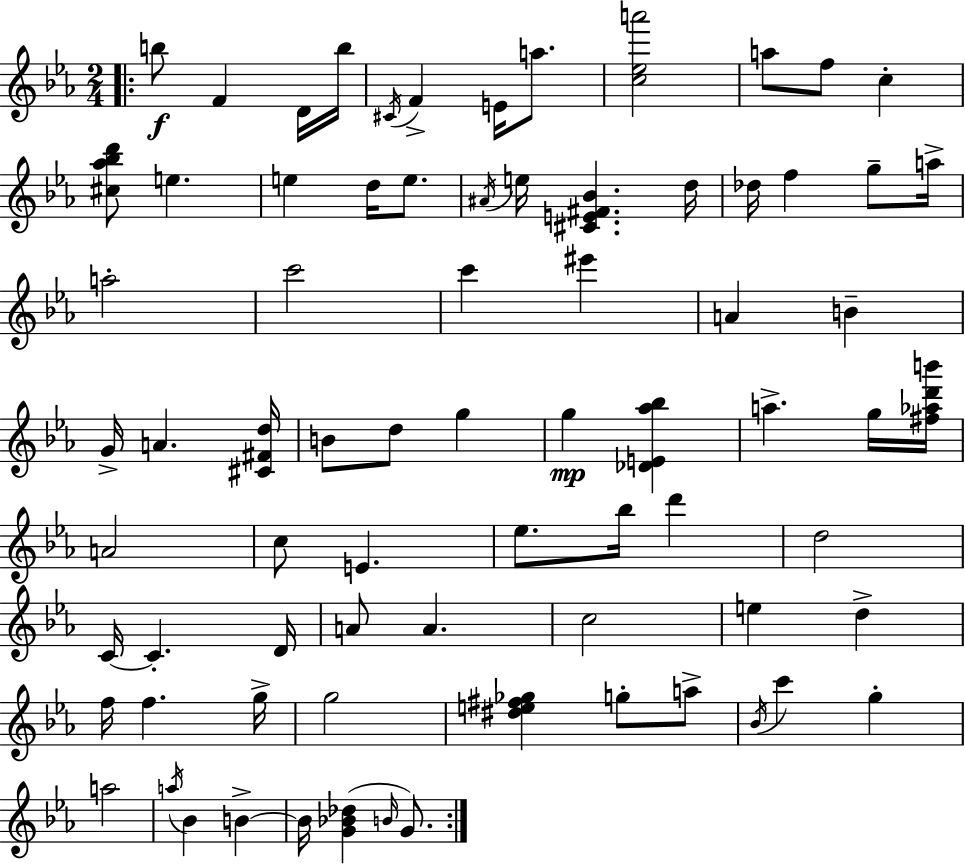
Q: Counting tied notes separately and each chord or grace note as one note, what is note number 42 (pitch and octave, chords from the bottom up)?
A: [F#5,Ab5,D6,B6]